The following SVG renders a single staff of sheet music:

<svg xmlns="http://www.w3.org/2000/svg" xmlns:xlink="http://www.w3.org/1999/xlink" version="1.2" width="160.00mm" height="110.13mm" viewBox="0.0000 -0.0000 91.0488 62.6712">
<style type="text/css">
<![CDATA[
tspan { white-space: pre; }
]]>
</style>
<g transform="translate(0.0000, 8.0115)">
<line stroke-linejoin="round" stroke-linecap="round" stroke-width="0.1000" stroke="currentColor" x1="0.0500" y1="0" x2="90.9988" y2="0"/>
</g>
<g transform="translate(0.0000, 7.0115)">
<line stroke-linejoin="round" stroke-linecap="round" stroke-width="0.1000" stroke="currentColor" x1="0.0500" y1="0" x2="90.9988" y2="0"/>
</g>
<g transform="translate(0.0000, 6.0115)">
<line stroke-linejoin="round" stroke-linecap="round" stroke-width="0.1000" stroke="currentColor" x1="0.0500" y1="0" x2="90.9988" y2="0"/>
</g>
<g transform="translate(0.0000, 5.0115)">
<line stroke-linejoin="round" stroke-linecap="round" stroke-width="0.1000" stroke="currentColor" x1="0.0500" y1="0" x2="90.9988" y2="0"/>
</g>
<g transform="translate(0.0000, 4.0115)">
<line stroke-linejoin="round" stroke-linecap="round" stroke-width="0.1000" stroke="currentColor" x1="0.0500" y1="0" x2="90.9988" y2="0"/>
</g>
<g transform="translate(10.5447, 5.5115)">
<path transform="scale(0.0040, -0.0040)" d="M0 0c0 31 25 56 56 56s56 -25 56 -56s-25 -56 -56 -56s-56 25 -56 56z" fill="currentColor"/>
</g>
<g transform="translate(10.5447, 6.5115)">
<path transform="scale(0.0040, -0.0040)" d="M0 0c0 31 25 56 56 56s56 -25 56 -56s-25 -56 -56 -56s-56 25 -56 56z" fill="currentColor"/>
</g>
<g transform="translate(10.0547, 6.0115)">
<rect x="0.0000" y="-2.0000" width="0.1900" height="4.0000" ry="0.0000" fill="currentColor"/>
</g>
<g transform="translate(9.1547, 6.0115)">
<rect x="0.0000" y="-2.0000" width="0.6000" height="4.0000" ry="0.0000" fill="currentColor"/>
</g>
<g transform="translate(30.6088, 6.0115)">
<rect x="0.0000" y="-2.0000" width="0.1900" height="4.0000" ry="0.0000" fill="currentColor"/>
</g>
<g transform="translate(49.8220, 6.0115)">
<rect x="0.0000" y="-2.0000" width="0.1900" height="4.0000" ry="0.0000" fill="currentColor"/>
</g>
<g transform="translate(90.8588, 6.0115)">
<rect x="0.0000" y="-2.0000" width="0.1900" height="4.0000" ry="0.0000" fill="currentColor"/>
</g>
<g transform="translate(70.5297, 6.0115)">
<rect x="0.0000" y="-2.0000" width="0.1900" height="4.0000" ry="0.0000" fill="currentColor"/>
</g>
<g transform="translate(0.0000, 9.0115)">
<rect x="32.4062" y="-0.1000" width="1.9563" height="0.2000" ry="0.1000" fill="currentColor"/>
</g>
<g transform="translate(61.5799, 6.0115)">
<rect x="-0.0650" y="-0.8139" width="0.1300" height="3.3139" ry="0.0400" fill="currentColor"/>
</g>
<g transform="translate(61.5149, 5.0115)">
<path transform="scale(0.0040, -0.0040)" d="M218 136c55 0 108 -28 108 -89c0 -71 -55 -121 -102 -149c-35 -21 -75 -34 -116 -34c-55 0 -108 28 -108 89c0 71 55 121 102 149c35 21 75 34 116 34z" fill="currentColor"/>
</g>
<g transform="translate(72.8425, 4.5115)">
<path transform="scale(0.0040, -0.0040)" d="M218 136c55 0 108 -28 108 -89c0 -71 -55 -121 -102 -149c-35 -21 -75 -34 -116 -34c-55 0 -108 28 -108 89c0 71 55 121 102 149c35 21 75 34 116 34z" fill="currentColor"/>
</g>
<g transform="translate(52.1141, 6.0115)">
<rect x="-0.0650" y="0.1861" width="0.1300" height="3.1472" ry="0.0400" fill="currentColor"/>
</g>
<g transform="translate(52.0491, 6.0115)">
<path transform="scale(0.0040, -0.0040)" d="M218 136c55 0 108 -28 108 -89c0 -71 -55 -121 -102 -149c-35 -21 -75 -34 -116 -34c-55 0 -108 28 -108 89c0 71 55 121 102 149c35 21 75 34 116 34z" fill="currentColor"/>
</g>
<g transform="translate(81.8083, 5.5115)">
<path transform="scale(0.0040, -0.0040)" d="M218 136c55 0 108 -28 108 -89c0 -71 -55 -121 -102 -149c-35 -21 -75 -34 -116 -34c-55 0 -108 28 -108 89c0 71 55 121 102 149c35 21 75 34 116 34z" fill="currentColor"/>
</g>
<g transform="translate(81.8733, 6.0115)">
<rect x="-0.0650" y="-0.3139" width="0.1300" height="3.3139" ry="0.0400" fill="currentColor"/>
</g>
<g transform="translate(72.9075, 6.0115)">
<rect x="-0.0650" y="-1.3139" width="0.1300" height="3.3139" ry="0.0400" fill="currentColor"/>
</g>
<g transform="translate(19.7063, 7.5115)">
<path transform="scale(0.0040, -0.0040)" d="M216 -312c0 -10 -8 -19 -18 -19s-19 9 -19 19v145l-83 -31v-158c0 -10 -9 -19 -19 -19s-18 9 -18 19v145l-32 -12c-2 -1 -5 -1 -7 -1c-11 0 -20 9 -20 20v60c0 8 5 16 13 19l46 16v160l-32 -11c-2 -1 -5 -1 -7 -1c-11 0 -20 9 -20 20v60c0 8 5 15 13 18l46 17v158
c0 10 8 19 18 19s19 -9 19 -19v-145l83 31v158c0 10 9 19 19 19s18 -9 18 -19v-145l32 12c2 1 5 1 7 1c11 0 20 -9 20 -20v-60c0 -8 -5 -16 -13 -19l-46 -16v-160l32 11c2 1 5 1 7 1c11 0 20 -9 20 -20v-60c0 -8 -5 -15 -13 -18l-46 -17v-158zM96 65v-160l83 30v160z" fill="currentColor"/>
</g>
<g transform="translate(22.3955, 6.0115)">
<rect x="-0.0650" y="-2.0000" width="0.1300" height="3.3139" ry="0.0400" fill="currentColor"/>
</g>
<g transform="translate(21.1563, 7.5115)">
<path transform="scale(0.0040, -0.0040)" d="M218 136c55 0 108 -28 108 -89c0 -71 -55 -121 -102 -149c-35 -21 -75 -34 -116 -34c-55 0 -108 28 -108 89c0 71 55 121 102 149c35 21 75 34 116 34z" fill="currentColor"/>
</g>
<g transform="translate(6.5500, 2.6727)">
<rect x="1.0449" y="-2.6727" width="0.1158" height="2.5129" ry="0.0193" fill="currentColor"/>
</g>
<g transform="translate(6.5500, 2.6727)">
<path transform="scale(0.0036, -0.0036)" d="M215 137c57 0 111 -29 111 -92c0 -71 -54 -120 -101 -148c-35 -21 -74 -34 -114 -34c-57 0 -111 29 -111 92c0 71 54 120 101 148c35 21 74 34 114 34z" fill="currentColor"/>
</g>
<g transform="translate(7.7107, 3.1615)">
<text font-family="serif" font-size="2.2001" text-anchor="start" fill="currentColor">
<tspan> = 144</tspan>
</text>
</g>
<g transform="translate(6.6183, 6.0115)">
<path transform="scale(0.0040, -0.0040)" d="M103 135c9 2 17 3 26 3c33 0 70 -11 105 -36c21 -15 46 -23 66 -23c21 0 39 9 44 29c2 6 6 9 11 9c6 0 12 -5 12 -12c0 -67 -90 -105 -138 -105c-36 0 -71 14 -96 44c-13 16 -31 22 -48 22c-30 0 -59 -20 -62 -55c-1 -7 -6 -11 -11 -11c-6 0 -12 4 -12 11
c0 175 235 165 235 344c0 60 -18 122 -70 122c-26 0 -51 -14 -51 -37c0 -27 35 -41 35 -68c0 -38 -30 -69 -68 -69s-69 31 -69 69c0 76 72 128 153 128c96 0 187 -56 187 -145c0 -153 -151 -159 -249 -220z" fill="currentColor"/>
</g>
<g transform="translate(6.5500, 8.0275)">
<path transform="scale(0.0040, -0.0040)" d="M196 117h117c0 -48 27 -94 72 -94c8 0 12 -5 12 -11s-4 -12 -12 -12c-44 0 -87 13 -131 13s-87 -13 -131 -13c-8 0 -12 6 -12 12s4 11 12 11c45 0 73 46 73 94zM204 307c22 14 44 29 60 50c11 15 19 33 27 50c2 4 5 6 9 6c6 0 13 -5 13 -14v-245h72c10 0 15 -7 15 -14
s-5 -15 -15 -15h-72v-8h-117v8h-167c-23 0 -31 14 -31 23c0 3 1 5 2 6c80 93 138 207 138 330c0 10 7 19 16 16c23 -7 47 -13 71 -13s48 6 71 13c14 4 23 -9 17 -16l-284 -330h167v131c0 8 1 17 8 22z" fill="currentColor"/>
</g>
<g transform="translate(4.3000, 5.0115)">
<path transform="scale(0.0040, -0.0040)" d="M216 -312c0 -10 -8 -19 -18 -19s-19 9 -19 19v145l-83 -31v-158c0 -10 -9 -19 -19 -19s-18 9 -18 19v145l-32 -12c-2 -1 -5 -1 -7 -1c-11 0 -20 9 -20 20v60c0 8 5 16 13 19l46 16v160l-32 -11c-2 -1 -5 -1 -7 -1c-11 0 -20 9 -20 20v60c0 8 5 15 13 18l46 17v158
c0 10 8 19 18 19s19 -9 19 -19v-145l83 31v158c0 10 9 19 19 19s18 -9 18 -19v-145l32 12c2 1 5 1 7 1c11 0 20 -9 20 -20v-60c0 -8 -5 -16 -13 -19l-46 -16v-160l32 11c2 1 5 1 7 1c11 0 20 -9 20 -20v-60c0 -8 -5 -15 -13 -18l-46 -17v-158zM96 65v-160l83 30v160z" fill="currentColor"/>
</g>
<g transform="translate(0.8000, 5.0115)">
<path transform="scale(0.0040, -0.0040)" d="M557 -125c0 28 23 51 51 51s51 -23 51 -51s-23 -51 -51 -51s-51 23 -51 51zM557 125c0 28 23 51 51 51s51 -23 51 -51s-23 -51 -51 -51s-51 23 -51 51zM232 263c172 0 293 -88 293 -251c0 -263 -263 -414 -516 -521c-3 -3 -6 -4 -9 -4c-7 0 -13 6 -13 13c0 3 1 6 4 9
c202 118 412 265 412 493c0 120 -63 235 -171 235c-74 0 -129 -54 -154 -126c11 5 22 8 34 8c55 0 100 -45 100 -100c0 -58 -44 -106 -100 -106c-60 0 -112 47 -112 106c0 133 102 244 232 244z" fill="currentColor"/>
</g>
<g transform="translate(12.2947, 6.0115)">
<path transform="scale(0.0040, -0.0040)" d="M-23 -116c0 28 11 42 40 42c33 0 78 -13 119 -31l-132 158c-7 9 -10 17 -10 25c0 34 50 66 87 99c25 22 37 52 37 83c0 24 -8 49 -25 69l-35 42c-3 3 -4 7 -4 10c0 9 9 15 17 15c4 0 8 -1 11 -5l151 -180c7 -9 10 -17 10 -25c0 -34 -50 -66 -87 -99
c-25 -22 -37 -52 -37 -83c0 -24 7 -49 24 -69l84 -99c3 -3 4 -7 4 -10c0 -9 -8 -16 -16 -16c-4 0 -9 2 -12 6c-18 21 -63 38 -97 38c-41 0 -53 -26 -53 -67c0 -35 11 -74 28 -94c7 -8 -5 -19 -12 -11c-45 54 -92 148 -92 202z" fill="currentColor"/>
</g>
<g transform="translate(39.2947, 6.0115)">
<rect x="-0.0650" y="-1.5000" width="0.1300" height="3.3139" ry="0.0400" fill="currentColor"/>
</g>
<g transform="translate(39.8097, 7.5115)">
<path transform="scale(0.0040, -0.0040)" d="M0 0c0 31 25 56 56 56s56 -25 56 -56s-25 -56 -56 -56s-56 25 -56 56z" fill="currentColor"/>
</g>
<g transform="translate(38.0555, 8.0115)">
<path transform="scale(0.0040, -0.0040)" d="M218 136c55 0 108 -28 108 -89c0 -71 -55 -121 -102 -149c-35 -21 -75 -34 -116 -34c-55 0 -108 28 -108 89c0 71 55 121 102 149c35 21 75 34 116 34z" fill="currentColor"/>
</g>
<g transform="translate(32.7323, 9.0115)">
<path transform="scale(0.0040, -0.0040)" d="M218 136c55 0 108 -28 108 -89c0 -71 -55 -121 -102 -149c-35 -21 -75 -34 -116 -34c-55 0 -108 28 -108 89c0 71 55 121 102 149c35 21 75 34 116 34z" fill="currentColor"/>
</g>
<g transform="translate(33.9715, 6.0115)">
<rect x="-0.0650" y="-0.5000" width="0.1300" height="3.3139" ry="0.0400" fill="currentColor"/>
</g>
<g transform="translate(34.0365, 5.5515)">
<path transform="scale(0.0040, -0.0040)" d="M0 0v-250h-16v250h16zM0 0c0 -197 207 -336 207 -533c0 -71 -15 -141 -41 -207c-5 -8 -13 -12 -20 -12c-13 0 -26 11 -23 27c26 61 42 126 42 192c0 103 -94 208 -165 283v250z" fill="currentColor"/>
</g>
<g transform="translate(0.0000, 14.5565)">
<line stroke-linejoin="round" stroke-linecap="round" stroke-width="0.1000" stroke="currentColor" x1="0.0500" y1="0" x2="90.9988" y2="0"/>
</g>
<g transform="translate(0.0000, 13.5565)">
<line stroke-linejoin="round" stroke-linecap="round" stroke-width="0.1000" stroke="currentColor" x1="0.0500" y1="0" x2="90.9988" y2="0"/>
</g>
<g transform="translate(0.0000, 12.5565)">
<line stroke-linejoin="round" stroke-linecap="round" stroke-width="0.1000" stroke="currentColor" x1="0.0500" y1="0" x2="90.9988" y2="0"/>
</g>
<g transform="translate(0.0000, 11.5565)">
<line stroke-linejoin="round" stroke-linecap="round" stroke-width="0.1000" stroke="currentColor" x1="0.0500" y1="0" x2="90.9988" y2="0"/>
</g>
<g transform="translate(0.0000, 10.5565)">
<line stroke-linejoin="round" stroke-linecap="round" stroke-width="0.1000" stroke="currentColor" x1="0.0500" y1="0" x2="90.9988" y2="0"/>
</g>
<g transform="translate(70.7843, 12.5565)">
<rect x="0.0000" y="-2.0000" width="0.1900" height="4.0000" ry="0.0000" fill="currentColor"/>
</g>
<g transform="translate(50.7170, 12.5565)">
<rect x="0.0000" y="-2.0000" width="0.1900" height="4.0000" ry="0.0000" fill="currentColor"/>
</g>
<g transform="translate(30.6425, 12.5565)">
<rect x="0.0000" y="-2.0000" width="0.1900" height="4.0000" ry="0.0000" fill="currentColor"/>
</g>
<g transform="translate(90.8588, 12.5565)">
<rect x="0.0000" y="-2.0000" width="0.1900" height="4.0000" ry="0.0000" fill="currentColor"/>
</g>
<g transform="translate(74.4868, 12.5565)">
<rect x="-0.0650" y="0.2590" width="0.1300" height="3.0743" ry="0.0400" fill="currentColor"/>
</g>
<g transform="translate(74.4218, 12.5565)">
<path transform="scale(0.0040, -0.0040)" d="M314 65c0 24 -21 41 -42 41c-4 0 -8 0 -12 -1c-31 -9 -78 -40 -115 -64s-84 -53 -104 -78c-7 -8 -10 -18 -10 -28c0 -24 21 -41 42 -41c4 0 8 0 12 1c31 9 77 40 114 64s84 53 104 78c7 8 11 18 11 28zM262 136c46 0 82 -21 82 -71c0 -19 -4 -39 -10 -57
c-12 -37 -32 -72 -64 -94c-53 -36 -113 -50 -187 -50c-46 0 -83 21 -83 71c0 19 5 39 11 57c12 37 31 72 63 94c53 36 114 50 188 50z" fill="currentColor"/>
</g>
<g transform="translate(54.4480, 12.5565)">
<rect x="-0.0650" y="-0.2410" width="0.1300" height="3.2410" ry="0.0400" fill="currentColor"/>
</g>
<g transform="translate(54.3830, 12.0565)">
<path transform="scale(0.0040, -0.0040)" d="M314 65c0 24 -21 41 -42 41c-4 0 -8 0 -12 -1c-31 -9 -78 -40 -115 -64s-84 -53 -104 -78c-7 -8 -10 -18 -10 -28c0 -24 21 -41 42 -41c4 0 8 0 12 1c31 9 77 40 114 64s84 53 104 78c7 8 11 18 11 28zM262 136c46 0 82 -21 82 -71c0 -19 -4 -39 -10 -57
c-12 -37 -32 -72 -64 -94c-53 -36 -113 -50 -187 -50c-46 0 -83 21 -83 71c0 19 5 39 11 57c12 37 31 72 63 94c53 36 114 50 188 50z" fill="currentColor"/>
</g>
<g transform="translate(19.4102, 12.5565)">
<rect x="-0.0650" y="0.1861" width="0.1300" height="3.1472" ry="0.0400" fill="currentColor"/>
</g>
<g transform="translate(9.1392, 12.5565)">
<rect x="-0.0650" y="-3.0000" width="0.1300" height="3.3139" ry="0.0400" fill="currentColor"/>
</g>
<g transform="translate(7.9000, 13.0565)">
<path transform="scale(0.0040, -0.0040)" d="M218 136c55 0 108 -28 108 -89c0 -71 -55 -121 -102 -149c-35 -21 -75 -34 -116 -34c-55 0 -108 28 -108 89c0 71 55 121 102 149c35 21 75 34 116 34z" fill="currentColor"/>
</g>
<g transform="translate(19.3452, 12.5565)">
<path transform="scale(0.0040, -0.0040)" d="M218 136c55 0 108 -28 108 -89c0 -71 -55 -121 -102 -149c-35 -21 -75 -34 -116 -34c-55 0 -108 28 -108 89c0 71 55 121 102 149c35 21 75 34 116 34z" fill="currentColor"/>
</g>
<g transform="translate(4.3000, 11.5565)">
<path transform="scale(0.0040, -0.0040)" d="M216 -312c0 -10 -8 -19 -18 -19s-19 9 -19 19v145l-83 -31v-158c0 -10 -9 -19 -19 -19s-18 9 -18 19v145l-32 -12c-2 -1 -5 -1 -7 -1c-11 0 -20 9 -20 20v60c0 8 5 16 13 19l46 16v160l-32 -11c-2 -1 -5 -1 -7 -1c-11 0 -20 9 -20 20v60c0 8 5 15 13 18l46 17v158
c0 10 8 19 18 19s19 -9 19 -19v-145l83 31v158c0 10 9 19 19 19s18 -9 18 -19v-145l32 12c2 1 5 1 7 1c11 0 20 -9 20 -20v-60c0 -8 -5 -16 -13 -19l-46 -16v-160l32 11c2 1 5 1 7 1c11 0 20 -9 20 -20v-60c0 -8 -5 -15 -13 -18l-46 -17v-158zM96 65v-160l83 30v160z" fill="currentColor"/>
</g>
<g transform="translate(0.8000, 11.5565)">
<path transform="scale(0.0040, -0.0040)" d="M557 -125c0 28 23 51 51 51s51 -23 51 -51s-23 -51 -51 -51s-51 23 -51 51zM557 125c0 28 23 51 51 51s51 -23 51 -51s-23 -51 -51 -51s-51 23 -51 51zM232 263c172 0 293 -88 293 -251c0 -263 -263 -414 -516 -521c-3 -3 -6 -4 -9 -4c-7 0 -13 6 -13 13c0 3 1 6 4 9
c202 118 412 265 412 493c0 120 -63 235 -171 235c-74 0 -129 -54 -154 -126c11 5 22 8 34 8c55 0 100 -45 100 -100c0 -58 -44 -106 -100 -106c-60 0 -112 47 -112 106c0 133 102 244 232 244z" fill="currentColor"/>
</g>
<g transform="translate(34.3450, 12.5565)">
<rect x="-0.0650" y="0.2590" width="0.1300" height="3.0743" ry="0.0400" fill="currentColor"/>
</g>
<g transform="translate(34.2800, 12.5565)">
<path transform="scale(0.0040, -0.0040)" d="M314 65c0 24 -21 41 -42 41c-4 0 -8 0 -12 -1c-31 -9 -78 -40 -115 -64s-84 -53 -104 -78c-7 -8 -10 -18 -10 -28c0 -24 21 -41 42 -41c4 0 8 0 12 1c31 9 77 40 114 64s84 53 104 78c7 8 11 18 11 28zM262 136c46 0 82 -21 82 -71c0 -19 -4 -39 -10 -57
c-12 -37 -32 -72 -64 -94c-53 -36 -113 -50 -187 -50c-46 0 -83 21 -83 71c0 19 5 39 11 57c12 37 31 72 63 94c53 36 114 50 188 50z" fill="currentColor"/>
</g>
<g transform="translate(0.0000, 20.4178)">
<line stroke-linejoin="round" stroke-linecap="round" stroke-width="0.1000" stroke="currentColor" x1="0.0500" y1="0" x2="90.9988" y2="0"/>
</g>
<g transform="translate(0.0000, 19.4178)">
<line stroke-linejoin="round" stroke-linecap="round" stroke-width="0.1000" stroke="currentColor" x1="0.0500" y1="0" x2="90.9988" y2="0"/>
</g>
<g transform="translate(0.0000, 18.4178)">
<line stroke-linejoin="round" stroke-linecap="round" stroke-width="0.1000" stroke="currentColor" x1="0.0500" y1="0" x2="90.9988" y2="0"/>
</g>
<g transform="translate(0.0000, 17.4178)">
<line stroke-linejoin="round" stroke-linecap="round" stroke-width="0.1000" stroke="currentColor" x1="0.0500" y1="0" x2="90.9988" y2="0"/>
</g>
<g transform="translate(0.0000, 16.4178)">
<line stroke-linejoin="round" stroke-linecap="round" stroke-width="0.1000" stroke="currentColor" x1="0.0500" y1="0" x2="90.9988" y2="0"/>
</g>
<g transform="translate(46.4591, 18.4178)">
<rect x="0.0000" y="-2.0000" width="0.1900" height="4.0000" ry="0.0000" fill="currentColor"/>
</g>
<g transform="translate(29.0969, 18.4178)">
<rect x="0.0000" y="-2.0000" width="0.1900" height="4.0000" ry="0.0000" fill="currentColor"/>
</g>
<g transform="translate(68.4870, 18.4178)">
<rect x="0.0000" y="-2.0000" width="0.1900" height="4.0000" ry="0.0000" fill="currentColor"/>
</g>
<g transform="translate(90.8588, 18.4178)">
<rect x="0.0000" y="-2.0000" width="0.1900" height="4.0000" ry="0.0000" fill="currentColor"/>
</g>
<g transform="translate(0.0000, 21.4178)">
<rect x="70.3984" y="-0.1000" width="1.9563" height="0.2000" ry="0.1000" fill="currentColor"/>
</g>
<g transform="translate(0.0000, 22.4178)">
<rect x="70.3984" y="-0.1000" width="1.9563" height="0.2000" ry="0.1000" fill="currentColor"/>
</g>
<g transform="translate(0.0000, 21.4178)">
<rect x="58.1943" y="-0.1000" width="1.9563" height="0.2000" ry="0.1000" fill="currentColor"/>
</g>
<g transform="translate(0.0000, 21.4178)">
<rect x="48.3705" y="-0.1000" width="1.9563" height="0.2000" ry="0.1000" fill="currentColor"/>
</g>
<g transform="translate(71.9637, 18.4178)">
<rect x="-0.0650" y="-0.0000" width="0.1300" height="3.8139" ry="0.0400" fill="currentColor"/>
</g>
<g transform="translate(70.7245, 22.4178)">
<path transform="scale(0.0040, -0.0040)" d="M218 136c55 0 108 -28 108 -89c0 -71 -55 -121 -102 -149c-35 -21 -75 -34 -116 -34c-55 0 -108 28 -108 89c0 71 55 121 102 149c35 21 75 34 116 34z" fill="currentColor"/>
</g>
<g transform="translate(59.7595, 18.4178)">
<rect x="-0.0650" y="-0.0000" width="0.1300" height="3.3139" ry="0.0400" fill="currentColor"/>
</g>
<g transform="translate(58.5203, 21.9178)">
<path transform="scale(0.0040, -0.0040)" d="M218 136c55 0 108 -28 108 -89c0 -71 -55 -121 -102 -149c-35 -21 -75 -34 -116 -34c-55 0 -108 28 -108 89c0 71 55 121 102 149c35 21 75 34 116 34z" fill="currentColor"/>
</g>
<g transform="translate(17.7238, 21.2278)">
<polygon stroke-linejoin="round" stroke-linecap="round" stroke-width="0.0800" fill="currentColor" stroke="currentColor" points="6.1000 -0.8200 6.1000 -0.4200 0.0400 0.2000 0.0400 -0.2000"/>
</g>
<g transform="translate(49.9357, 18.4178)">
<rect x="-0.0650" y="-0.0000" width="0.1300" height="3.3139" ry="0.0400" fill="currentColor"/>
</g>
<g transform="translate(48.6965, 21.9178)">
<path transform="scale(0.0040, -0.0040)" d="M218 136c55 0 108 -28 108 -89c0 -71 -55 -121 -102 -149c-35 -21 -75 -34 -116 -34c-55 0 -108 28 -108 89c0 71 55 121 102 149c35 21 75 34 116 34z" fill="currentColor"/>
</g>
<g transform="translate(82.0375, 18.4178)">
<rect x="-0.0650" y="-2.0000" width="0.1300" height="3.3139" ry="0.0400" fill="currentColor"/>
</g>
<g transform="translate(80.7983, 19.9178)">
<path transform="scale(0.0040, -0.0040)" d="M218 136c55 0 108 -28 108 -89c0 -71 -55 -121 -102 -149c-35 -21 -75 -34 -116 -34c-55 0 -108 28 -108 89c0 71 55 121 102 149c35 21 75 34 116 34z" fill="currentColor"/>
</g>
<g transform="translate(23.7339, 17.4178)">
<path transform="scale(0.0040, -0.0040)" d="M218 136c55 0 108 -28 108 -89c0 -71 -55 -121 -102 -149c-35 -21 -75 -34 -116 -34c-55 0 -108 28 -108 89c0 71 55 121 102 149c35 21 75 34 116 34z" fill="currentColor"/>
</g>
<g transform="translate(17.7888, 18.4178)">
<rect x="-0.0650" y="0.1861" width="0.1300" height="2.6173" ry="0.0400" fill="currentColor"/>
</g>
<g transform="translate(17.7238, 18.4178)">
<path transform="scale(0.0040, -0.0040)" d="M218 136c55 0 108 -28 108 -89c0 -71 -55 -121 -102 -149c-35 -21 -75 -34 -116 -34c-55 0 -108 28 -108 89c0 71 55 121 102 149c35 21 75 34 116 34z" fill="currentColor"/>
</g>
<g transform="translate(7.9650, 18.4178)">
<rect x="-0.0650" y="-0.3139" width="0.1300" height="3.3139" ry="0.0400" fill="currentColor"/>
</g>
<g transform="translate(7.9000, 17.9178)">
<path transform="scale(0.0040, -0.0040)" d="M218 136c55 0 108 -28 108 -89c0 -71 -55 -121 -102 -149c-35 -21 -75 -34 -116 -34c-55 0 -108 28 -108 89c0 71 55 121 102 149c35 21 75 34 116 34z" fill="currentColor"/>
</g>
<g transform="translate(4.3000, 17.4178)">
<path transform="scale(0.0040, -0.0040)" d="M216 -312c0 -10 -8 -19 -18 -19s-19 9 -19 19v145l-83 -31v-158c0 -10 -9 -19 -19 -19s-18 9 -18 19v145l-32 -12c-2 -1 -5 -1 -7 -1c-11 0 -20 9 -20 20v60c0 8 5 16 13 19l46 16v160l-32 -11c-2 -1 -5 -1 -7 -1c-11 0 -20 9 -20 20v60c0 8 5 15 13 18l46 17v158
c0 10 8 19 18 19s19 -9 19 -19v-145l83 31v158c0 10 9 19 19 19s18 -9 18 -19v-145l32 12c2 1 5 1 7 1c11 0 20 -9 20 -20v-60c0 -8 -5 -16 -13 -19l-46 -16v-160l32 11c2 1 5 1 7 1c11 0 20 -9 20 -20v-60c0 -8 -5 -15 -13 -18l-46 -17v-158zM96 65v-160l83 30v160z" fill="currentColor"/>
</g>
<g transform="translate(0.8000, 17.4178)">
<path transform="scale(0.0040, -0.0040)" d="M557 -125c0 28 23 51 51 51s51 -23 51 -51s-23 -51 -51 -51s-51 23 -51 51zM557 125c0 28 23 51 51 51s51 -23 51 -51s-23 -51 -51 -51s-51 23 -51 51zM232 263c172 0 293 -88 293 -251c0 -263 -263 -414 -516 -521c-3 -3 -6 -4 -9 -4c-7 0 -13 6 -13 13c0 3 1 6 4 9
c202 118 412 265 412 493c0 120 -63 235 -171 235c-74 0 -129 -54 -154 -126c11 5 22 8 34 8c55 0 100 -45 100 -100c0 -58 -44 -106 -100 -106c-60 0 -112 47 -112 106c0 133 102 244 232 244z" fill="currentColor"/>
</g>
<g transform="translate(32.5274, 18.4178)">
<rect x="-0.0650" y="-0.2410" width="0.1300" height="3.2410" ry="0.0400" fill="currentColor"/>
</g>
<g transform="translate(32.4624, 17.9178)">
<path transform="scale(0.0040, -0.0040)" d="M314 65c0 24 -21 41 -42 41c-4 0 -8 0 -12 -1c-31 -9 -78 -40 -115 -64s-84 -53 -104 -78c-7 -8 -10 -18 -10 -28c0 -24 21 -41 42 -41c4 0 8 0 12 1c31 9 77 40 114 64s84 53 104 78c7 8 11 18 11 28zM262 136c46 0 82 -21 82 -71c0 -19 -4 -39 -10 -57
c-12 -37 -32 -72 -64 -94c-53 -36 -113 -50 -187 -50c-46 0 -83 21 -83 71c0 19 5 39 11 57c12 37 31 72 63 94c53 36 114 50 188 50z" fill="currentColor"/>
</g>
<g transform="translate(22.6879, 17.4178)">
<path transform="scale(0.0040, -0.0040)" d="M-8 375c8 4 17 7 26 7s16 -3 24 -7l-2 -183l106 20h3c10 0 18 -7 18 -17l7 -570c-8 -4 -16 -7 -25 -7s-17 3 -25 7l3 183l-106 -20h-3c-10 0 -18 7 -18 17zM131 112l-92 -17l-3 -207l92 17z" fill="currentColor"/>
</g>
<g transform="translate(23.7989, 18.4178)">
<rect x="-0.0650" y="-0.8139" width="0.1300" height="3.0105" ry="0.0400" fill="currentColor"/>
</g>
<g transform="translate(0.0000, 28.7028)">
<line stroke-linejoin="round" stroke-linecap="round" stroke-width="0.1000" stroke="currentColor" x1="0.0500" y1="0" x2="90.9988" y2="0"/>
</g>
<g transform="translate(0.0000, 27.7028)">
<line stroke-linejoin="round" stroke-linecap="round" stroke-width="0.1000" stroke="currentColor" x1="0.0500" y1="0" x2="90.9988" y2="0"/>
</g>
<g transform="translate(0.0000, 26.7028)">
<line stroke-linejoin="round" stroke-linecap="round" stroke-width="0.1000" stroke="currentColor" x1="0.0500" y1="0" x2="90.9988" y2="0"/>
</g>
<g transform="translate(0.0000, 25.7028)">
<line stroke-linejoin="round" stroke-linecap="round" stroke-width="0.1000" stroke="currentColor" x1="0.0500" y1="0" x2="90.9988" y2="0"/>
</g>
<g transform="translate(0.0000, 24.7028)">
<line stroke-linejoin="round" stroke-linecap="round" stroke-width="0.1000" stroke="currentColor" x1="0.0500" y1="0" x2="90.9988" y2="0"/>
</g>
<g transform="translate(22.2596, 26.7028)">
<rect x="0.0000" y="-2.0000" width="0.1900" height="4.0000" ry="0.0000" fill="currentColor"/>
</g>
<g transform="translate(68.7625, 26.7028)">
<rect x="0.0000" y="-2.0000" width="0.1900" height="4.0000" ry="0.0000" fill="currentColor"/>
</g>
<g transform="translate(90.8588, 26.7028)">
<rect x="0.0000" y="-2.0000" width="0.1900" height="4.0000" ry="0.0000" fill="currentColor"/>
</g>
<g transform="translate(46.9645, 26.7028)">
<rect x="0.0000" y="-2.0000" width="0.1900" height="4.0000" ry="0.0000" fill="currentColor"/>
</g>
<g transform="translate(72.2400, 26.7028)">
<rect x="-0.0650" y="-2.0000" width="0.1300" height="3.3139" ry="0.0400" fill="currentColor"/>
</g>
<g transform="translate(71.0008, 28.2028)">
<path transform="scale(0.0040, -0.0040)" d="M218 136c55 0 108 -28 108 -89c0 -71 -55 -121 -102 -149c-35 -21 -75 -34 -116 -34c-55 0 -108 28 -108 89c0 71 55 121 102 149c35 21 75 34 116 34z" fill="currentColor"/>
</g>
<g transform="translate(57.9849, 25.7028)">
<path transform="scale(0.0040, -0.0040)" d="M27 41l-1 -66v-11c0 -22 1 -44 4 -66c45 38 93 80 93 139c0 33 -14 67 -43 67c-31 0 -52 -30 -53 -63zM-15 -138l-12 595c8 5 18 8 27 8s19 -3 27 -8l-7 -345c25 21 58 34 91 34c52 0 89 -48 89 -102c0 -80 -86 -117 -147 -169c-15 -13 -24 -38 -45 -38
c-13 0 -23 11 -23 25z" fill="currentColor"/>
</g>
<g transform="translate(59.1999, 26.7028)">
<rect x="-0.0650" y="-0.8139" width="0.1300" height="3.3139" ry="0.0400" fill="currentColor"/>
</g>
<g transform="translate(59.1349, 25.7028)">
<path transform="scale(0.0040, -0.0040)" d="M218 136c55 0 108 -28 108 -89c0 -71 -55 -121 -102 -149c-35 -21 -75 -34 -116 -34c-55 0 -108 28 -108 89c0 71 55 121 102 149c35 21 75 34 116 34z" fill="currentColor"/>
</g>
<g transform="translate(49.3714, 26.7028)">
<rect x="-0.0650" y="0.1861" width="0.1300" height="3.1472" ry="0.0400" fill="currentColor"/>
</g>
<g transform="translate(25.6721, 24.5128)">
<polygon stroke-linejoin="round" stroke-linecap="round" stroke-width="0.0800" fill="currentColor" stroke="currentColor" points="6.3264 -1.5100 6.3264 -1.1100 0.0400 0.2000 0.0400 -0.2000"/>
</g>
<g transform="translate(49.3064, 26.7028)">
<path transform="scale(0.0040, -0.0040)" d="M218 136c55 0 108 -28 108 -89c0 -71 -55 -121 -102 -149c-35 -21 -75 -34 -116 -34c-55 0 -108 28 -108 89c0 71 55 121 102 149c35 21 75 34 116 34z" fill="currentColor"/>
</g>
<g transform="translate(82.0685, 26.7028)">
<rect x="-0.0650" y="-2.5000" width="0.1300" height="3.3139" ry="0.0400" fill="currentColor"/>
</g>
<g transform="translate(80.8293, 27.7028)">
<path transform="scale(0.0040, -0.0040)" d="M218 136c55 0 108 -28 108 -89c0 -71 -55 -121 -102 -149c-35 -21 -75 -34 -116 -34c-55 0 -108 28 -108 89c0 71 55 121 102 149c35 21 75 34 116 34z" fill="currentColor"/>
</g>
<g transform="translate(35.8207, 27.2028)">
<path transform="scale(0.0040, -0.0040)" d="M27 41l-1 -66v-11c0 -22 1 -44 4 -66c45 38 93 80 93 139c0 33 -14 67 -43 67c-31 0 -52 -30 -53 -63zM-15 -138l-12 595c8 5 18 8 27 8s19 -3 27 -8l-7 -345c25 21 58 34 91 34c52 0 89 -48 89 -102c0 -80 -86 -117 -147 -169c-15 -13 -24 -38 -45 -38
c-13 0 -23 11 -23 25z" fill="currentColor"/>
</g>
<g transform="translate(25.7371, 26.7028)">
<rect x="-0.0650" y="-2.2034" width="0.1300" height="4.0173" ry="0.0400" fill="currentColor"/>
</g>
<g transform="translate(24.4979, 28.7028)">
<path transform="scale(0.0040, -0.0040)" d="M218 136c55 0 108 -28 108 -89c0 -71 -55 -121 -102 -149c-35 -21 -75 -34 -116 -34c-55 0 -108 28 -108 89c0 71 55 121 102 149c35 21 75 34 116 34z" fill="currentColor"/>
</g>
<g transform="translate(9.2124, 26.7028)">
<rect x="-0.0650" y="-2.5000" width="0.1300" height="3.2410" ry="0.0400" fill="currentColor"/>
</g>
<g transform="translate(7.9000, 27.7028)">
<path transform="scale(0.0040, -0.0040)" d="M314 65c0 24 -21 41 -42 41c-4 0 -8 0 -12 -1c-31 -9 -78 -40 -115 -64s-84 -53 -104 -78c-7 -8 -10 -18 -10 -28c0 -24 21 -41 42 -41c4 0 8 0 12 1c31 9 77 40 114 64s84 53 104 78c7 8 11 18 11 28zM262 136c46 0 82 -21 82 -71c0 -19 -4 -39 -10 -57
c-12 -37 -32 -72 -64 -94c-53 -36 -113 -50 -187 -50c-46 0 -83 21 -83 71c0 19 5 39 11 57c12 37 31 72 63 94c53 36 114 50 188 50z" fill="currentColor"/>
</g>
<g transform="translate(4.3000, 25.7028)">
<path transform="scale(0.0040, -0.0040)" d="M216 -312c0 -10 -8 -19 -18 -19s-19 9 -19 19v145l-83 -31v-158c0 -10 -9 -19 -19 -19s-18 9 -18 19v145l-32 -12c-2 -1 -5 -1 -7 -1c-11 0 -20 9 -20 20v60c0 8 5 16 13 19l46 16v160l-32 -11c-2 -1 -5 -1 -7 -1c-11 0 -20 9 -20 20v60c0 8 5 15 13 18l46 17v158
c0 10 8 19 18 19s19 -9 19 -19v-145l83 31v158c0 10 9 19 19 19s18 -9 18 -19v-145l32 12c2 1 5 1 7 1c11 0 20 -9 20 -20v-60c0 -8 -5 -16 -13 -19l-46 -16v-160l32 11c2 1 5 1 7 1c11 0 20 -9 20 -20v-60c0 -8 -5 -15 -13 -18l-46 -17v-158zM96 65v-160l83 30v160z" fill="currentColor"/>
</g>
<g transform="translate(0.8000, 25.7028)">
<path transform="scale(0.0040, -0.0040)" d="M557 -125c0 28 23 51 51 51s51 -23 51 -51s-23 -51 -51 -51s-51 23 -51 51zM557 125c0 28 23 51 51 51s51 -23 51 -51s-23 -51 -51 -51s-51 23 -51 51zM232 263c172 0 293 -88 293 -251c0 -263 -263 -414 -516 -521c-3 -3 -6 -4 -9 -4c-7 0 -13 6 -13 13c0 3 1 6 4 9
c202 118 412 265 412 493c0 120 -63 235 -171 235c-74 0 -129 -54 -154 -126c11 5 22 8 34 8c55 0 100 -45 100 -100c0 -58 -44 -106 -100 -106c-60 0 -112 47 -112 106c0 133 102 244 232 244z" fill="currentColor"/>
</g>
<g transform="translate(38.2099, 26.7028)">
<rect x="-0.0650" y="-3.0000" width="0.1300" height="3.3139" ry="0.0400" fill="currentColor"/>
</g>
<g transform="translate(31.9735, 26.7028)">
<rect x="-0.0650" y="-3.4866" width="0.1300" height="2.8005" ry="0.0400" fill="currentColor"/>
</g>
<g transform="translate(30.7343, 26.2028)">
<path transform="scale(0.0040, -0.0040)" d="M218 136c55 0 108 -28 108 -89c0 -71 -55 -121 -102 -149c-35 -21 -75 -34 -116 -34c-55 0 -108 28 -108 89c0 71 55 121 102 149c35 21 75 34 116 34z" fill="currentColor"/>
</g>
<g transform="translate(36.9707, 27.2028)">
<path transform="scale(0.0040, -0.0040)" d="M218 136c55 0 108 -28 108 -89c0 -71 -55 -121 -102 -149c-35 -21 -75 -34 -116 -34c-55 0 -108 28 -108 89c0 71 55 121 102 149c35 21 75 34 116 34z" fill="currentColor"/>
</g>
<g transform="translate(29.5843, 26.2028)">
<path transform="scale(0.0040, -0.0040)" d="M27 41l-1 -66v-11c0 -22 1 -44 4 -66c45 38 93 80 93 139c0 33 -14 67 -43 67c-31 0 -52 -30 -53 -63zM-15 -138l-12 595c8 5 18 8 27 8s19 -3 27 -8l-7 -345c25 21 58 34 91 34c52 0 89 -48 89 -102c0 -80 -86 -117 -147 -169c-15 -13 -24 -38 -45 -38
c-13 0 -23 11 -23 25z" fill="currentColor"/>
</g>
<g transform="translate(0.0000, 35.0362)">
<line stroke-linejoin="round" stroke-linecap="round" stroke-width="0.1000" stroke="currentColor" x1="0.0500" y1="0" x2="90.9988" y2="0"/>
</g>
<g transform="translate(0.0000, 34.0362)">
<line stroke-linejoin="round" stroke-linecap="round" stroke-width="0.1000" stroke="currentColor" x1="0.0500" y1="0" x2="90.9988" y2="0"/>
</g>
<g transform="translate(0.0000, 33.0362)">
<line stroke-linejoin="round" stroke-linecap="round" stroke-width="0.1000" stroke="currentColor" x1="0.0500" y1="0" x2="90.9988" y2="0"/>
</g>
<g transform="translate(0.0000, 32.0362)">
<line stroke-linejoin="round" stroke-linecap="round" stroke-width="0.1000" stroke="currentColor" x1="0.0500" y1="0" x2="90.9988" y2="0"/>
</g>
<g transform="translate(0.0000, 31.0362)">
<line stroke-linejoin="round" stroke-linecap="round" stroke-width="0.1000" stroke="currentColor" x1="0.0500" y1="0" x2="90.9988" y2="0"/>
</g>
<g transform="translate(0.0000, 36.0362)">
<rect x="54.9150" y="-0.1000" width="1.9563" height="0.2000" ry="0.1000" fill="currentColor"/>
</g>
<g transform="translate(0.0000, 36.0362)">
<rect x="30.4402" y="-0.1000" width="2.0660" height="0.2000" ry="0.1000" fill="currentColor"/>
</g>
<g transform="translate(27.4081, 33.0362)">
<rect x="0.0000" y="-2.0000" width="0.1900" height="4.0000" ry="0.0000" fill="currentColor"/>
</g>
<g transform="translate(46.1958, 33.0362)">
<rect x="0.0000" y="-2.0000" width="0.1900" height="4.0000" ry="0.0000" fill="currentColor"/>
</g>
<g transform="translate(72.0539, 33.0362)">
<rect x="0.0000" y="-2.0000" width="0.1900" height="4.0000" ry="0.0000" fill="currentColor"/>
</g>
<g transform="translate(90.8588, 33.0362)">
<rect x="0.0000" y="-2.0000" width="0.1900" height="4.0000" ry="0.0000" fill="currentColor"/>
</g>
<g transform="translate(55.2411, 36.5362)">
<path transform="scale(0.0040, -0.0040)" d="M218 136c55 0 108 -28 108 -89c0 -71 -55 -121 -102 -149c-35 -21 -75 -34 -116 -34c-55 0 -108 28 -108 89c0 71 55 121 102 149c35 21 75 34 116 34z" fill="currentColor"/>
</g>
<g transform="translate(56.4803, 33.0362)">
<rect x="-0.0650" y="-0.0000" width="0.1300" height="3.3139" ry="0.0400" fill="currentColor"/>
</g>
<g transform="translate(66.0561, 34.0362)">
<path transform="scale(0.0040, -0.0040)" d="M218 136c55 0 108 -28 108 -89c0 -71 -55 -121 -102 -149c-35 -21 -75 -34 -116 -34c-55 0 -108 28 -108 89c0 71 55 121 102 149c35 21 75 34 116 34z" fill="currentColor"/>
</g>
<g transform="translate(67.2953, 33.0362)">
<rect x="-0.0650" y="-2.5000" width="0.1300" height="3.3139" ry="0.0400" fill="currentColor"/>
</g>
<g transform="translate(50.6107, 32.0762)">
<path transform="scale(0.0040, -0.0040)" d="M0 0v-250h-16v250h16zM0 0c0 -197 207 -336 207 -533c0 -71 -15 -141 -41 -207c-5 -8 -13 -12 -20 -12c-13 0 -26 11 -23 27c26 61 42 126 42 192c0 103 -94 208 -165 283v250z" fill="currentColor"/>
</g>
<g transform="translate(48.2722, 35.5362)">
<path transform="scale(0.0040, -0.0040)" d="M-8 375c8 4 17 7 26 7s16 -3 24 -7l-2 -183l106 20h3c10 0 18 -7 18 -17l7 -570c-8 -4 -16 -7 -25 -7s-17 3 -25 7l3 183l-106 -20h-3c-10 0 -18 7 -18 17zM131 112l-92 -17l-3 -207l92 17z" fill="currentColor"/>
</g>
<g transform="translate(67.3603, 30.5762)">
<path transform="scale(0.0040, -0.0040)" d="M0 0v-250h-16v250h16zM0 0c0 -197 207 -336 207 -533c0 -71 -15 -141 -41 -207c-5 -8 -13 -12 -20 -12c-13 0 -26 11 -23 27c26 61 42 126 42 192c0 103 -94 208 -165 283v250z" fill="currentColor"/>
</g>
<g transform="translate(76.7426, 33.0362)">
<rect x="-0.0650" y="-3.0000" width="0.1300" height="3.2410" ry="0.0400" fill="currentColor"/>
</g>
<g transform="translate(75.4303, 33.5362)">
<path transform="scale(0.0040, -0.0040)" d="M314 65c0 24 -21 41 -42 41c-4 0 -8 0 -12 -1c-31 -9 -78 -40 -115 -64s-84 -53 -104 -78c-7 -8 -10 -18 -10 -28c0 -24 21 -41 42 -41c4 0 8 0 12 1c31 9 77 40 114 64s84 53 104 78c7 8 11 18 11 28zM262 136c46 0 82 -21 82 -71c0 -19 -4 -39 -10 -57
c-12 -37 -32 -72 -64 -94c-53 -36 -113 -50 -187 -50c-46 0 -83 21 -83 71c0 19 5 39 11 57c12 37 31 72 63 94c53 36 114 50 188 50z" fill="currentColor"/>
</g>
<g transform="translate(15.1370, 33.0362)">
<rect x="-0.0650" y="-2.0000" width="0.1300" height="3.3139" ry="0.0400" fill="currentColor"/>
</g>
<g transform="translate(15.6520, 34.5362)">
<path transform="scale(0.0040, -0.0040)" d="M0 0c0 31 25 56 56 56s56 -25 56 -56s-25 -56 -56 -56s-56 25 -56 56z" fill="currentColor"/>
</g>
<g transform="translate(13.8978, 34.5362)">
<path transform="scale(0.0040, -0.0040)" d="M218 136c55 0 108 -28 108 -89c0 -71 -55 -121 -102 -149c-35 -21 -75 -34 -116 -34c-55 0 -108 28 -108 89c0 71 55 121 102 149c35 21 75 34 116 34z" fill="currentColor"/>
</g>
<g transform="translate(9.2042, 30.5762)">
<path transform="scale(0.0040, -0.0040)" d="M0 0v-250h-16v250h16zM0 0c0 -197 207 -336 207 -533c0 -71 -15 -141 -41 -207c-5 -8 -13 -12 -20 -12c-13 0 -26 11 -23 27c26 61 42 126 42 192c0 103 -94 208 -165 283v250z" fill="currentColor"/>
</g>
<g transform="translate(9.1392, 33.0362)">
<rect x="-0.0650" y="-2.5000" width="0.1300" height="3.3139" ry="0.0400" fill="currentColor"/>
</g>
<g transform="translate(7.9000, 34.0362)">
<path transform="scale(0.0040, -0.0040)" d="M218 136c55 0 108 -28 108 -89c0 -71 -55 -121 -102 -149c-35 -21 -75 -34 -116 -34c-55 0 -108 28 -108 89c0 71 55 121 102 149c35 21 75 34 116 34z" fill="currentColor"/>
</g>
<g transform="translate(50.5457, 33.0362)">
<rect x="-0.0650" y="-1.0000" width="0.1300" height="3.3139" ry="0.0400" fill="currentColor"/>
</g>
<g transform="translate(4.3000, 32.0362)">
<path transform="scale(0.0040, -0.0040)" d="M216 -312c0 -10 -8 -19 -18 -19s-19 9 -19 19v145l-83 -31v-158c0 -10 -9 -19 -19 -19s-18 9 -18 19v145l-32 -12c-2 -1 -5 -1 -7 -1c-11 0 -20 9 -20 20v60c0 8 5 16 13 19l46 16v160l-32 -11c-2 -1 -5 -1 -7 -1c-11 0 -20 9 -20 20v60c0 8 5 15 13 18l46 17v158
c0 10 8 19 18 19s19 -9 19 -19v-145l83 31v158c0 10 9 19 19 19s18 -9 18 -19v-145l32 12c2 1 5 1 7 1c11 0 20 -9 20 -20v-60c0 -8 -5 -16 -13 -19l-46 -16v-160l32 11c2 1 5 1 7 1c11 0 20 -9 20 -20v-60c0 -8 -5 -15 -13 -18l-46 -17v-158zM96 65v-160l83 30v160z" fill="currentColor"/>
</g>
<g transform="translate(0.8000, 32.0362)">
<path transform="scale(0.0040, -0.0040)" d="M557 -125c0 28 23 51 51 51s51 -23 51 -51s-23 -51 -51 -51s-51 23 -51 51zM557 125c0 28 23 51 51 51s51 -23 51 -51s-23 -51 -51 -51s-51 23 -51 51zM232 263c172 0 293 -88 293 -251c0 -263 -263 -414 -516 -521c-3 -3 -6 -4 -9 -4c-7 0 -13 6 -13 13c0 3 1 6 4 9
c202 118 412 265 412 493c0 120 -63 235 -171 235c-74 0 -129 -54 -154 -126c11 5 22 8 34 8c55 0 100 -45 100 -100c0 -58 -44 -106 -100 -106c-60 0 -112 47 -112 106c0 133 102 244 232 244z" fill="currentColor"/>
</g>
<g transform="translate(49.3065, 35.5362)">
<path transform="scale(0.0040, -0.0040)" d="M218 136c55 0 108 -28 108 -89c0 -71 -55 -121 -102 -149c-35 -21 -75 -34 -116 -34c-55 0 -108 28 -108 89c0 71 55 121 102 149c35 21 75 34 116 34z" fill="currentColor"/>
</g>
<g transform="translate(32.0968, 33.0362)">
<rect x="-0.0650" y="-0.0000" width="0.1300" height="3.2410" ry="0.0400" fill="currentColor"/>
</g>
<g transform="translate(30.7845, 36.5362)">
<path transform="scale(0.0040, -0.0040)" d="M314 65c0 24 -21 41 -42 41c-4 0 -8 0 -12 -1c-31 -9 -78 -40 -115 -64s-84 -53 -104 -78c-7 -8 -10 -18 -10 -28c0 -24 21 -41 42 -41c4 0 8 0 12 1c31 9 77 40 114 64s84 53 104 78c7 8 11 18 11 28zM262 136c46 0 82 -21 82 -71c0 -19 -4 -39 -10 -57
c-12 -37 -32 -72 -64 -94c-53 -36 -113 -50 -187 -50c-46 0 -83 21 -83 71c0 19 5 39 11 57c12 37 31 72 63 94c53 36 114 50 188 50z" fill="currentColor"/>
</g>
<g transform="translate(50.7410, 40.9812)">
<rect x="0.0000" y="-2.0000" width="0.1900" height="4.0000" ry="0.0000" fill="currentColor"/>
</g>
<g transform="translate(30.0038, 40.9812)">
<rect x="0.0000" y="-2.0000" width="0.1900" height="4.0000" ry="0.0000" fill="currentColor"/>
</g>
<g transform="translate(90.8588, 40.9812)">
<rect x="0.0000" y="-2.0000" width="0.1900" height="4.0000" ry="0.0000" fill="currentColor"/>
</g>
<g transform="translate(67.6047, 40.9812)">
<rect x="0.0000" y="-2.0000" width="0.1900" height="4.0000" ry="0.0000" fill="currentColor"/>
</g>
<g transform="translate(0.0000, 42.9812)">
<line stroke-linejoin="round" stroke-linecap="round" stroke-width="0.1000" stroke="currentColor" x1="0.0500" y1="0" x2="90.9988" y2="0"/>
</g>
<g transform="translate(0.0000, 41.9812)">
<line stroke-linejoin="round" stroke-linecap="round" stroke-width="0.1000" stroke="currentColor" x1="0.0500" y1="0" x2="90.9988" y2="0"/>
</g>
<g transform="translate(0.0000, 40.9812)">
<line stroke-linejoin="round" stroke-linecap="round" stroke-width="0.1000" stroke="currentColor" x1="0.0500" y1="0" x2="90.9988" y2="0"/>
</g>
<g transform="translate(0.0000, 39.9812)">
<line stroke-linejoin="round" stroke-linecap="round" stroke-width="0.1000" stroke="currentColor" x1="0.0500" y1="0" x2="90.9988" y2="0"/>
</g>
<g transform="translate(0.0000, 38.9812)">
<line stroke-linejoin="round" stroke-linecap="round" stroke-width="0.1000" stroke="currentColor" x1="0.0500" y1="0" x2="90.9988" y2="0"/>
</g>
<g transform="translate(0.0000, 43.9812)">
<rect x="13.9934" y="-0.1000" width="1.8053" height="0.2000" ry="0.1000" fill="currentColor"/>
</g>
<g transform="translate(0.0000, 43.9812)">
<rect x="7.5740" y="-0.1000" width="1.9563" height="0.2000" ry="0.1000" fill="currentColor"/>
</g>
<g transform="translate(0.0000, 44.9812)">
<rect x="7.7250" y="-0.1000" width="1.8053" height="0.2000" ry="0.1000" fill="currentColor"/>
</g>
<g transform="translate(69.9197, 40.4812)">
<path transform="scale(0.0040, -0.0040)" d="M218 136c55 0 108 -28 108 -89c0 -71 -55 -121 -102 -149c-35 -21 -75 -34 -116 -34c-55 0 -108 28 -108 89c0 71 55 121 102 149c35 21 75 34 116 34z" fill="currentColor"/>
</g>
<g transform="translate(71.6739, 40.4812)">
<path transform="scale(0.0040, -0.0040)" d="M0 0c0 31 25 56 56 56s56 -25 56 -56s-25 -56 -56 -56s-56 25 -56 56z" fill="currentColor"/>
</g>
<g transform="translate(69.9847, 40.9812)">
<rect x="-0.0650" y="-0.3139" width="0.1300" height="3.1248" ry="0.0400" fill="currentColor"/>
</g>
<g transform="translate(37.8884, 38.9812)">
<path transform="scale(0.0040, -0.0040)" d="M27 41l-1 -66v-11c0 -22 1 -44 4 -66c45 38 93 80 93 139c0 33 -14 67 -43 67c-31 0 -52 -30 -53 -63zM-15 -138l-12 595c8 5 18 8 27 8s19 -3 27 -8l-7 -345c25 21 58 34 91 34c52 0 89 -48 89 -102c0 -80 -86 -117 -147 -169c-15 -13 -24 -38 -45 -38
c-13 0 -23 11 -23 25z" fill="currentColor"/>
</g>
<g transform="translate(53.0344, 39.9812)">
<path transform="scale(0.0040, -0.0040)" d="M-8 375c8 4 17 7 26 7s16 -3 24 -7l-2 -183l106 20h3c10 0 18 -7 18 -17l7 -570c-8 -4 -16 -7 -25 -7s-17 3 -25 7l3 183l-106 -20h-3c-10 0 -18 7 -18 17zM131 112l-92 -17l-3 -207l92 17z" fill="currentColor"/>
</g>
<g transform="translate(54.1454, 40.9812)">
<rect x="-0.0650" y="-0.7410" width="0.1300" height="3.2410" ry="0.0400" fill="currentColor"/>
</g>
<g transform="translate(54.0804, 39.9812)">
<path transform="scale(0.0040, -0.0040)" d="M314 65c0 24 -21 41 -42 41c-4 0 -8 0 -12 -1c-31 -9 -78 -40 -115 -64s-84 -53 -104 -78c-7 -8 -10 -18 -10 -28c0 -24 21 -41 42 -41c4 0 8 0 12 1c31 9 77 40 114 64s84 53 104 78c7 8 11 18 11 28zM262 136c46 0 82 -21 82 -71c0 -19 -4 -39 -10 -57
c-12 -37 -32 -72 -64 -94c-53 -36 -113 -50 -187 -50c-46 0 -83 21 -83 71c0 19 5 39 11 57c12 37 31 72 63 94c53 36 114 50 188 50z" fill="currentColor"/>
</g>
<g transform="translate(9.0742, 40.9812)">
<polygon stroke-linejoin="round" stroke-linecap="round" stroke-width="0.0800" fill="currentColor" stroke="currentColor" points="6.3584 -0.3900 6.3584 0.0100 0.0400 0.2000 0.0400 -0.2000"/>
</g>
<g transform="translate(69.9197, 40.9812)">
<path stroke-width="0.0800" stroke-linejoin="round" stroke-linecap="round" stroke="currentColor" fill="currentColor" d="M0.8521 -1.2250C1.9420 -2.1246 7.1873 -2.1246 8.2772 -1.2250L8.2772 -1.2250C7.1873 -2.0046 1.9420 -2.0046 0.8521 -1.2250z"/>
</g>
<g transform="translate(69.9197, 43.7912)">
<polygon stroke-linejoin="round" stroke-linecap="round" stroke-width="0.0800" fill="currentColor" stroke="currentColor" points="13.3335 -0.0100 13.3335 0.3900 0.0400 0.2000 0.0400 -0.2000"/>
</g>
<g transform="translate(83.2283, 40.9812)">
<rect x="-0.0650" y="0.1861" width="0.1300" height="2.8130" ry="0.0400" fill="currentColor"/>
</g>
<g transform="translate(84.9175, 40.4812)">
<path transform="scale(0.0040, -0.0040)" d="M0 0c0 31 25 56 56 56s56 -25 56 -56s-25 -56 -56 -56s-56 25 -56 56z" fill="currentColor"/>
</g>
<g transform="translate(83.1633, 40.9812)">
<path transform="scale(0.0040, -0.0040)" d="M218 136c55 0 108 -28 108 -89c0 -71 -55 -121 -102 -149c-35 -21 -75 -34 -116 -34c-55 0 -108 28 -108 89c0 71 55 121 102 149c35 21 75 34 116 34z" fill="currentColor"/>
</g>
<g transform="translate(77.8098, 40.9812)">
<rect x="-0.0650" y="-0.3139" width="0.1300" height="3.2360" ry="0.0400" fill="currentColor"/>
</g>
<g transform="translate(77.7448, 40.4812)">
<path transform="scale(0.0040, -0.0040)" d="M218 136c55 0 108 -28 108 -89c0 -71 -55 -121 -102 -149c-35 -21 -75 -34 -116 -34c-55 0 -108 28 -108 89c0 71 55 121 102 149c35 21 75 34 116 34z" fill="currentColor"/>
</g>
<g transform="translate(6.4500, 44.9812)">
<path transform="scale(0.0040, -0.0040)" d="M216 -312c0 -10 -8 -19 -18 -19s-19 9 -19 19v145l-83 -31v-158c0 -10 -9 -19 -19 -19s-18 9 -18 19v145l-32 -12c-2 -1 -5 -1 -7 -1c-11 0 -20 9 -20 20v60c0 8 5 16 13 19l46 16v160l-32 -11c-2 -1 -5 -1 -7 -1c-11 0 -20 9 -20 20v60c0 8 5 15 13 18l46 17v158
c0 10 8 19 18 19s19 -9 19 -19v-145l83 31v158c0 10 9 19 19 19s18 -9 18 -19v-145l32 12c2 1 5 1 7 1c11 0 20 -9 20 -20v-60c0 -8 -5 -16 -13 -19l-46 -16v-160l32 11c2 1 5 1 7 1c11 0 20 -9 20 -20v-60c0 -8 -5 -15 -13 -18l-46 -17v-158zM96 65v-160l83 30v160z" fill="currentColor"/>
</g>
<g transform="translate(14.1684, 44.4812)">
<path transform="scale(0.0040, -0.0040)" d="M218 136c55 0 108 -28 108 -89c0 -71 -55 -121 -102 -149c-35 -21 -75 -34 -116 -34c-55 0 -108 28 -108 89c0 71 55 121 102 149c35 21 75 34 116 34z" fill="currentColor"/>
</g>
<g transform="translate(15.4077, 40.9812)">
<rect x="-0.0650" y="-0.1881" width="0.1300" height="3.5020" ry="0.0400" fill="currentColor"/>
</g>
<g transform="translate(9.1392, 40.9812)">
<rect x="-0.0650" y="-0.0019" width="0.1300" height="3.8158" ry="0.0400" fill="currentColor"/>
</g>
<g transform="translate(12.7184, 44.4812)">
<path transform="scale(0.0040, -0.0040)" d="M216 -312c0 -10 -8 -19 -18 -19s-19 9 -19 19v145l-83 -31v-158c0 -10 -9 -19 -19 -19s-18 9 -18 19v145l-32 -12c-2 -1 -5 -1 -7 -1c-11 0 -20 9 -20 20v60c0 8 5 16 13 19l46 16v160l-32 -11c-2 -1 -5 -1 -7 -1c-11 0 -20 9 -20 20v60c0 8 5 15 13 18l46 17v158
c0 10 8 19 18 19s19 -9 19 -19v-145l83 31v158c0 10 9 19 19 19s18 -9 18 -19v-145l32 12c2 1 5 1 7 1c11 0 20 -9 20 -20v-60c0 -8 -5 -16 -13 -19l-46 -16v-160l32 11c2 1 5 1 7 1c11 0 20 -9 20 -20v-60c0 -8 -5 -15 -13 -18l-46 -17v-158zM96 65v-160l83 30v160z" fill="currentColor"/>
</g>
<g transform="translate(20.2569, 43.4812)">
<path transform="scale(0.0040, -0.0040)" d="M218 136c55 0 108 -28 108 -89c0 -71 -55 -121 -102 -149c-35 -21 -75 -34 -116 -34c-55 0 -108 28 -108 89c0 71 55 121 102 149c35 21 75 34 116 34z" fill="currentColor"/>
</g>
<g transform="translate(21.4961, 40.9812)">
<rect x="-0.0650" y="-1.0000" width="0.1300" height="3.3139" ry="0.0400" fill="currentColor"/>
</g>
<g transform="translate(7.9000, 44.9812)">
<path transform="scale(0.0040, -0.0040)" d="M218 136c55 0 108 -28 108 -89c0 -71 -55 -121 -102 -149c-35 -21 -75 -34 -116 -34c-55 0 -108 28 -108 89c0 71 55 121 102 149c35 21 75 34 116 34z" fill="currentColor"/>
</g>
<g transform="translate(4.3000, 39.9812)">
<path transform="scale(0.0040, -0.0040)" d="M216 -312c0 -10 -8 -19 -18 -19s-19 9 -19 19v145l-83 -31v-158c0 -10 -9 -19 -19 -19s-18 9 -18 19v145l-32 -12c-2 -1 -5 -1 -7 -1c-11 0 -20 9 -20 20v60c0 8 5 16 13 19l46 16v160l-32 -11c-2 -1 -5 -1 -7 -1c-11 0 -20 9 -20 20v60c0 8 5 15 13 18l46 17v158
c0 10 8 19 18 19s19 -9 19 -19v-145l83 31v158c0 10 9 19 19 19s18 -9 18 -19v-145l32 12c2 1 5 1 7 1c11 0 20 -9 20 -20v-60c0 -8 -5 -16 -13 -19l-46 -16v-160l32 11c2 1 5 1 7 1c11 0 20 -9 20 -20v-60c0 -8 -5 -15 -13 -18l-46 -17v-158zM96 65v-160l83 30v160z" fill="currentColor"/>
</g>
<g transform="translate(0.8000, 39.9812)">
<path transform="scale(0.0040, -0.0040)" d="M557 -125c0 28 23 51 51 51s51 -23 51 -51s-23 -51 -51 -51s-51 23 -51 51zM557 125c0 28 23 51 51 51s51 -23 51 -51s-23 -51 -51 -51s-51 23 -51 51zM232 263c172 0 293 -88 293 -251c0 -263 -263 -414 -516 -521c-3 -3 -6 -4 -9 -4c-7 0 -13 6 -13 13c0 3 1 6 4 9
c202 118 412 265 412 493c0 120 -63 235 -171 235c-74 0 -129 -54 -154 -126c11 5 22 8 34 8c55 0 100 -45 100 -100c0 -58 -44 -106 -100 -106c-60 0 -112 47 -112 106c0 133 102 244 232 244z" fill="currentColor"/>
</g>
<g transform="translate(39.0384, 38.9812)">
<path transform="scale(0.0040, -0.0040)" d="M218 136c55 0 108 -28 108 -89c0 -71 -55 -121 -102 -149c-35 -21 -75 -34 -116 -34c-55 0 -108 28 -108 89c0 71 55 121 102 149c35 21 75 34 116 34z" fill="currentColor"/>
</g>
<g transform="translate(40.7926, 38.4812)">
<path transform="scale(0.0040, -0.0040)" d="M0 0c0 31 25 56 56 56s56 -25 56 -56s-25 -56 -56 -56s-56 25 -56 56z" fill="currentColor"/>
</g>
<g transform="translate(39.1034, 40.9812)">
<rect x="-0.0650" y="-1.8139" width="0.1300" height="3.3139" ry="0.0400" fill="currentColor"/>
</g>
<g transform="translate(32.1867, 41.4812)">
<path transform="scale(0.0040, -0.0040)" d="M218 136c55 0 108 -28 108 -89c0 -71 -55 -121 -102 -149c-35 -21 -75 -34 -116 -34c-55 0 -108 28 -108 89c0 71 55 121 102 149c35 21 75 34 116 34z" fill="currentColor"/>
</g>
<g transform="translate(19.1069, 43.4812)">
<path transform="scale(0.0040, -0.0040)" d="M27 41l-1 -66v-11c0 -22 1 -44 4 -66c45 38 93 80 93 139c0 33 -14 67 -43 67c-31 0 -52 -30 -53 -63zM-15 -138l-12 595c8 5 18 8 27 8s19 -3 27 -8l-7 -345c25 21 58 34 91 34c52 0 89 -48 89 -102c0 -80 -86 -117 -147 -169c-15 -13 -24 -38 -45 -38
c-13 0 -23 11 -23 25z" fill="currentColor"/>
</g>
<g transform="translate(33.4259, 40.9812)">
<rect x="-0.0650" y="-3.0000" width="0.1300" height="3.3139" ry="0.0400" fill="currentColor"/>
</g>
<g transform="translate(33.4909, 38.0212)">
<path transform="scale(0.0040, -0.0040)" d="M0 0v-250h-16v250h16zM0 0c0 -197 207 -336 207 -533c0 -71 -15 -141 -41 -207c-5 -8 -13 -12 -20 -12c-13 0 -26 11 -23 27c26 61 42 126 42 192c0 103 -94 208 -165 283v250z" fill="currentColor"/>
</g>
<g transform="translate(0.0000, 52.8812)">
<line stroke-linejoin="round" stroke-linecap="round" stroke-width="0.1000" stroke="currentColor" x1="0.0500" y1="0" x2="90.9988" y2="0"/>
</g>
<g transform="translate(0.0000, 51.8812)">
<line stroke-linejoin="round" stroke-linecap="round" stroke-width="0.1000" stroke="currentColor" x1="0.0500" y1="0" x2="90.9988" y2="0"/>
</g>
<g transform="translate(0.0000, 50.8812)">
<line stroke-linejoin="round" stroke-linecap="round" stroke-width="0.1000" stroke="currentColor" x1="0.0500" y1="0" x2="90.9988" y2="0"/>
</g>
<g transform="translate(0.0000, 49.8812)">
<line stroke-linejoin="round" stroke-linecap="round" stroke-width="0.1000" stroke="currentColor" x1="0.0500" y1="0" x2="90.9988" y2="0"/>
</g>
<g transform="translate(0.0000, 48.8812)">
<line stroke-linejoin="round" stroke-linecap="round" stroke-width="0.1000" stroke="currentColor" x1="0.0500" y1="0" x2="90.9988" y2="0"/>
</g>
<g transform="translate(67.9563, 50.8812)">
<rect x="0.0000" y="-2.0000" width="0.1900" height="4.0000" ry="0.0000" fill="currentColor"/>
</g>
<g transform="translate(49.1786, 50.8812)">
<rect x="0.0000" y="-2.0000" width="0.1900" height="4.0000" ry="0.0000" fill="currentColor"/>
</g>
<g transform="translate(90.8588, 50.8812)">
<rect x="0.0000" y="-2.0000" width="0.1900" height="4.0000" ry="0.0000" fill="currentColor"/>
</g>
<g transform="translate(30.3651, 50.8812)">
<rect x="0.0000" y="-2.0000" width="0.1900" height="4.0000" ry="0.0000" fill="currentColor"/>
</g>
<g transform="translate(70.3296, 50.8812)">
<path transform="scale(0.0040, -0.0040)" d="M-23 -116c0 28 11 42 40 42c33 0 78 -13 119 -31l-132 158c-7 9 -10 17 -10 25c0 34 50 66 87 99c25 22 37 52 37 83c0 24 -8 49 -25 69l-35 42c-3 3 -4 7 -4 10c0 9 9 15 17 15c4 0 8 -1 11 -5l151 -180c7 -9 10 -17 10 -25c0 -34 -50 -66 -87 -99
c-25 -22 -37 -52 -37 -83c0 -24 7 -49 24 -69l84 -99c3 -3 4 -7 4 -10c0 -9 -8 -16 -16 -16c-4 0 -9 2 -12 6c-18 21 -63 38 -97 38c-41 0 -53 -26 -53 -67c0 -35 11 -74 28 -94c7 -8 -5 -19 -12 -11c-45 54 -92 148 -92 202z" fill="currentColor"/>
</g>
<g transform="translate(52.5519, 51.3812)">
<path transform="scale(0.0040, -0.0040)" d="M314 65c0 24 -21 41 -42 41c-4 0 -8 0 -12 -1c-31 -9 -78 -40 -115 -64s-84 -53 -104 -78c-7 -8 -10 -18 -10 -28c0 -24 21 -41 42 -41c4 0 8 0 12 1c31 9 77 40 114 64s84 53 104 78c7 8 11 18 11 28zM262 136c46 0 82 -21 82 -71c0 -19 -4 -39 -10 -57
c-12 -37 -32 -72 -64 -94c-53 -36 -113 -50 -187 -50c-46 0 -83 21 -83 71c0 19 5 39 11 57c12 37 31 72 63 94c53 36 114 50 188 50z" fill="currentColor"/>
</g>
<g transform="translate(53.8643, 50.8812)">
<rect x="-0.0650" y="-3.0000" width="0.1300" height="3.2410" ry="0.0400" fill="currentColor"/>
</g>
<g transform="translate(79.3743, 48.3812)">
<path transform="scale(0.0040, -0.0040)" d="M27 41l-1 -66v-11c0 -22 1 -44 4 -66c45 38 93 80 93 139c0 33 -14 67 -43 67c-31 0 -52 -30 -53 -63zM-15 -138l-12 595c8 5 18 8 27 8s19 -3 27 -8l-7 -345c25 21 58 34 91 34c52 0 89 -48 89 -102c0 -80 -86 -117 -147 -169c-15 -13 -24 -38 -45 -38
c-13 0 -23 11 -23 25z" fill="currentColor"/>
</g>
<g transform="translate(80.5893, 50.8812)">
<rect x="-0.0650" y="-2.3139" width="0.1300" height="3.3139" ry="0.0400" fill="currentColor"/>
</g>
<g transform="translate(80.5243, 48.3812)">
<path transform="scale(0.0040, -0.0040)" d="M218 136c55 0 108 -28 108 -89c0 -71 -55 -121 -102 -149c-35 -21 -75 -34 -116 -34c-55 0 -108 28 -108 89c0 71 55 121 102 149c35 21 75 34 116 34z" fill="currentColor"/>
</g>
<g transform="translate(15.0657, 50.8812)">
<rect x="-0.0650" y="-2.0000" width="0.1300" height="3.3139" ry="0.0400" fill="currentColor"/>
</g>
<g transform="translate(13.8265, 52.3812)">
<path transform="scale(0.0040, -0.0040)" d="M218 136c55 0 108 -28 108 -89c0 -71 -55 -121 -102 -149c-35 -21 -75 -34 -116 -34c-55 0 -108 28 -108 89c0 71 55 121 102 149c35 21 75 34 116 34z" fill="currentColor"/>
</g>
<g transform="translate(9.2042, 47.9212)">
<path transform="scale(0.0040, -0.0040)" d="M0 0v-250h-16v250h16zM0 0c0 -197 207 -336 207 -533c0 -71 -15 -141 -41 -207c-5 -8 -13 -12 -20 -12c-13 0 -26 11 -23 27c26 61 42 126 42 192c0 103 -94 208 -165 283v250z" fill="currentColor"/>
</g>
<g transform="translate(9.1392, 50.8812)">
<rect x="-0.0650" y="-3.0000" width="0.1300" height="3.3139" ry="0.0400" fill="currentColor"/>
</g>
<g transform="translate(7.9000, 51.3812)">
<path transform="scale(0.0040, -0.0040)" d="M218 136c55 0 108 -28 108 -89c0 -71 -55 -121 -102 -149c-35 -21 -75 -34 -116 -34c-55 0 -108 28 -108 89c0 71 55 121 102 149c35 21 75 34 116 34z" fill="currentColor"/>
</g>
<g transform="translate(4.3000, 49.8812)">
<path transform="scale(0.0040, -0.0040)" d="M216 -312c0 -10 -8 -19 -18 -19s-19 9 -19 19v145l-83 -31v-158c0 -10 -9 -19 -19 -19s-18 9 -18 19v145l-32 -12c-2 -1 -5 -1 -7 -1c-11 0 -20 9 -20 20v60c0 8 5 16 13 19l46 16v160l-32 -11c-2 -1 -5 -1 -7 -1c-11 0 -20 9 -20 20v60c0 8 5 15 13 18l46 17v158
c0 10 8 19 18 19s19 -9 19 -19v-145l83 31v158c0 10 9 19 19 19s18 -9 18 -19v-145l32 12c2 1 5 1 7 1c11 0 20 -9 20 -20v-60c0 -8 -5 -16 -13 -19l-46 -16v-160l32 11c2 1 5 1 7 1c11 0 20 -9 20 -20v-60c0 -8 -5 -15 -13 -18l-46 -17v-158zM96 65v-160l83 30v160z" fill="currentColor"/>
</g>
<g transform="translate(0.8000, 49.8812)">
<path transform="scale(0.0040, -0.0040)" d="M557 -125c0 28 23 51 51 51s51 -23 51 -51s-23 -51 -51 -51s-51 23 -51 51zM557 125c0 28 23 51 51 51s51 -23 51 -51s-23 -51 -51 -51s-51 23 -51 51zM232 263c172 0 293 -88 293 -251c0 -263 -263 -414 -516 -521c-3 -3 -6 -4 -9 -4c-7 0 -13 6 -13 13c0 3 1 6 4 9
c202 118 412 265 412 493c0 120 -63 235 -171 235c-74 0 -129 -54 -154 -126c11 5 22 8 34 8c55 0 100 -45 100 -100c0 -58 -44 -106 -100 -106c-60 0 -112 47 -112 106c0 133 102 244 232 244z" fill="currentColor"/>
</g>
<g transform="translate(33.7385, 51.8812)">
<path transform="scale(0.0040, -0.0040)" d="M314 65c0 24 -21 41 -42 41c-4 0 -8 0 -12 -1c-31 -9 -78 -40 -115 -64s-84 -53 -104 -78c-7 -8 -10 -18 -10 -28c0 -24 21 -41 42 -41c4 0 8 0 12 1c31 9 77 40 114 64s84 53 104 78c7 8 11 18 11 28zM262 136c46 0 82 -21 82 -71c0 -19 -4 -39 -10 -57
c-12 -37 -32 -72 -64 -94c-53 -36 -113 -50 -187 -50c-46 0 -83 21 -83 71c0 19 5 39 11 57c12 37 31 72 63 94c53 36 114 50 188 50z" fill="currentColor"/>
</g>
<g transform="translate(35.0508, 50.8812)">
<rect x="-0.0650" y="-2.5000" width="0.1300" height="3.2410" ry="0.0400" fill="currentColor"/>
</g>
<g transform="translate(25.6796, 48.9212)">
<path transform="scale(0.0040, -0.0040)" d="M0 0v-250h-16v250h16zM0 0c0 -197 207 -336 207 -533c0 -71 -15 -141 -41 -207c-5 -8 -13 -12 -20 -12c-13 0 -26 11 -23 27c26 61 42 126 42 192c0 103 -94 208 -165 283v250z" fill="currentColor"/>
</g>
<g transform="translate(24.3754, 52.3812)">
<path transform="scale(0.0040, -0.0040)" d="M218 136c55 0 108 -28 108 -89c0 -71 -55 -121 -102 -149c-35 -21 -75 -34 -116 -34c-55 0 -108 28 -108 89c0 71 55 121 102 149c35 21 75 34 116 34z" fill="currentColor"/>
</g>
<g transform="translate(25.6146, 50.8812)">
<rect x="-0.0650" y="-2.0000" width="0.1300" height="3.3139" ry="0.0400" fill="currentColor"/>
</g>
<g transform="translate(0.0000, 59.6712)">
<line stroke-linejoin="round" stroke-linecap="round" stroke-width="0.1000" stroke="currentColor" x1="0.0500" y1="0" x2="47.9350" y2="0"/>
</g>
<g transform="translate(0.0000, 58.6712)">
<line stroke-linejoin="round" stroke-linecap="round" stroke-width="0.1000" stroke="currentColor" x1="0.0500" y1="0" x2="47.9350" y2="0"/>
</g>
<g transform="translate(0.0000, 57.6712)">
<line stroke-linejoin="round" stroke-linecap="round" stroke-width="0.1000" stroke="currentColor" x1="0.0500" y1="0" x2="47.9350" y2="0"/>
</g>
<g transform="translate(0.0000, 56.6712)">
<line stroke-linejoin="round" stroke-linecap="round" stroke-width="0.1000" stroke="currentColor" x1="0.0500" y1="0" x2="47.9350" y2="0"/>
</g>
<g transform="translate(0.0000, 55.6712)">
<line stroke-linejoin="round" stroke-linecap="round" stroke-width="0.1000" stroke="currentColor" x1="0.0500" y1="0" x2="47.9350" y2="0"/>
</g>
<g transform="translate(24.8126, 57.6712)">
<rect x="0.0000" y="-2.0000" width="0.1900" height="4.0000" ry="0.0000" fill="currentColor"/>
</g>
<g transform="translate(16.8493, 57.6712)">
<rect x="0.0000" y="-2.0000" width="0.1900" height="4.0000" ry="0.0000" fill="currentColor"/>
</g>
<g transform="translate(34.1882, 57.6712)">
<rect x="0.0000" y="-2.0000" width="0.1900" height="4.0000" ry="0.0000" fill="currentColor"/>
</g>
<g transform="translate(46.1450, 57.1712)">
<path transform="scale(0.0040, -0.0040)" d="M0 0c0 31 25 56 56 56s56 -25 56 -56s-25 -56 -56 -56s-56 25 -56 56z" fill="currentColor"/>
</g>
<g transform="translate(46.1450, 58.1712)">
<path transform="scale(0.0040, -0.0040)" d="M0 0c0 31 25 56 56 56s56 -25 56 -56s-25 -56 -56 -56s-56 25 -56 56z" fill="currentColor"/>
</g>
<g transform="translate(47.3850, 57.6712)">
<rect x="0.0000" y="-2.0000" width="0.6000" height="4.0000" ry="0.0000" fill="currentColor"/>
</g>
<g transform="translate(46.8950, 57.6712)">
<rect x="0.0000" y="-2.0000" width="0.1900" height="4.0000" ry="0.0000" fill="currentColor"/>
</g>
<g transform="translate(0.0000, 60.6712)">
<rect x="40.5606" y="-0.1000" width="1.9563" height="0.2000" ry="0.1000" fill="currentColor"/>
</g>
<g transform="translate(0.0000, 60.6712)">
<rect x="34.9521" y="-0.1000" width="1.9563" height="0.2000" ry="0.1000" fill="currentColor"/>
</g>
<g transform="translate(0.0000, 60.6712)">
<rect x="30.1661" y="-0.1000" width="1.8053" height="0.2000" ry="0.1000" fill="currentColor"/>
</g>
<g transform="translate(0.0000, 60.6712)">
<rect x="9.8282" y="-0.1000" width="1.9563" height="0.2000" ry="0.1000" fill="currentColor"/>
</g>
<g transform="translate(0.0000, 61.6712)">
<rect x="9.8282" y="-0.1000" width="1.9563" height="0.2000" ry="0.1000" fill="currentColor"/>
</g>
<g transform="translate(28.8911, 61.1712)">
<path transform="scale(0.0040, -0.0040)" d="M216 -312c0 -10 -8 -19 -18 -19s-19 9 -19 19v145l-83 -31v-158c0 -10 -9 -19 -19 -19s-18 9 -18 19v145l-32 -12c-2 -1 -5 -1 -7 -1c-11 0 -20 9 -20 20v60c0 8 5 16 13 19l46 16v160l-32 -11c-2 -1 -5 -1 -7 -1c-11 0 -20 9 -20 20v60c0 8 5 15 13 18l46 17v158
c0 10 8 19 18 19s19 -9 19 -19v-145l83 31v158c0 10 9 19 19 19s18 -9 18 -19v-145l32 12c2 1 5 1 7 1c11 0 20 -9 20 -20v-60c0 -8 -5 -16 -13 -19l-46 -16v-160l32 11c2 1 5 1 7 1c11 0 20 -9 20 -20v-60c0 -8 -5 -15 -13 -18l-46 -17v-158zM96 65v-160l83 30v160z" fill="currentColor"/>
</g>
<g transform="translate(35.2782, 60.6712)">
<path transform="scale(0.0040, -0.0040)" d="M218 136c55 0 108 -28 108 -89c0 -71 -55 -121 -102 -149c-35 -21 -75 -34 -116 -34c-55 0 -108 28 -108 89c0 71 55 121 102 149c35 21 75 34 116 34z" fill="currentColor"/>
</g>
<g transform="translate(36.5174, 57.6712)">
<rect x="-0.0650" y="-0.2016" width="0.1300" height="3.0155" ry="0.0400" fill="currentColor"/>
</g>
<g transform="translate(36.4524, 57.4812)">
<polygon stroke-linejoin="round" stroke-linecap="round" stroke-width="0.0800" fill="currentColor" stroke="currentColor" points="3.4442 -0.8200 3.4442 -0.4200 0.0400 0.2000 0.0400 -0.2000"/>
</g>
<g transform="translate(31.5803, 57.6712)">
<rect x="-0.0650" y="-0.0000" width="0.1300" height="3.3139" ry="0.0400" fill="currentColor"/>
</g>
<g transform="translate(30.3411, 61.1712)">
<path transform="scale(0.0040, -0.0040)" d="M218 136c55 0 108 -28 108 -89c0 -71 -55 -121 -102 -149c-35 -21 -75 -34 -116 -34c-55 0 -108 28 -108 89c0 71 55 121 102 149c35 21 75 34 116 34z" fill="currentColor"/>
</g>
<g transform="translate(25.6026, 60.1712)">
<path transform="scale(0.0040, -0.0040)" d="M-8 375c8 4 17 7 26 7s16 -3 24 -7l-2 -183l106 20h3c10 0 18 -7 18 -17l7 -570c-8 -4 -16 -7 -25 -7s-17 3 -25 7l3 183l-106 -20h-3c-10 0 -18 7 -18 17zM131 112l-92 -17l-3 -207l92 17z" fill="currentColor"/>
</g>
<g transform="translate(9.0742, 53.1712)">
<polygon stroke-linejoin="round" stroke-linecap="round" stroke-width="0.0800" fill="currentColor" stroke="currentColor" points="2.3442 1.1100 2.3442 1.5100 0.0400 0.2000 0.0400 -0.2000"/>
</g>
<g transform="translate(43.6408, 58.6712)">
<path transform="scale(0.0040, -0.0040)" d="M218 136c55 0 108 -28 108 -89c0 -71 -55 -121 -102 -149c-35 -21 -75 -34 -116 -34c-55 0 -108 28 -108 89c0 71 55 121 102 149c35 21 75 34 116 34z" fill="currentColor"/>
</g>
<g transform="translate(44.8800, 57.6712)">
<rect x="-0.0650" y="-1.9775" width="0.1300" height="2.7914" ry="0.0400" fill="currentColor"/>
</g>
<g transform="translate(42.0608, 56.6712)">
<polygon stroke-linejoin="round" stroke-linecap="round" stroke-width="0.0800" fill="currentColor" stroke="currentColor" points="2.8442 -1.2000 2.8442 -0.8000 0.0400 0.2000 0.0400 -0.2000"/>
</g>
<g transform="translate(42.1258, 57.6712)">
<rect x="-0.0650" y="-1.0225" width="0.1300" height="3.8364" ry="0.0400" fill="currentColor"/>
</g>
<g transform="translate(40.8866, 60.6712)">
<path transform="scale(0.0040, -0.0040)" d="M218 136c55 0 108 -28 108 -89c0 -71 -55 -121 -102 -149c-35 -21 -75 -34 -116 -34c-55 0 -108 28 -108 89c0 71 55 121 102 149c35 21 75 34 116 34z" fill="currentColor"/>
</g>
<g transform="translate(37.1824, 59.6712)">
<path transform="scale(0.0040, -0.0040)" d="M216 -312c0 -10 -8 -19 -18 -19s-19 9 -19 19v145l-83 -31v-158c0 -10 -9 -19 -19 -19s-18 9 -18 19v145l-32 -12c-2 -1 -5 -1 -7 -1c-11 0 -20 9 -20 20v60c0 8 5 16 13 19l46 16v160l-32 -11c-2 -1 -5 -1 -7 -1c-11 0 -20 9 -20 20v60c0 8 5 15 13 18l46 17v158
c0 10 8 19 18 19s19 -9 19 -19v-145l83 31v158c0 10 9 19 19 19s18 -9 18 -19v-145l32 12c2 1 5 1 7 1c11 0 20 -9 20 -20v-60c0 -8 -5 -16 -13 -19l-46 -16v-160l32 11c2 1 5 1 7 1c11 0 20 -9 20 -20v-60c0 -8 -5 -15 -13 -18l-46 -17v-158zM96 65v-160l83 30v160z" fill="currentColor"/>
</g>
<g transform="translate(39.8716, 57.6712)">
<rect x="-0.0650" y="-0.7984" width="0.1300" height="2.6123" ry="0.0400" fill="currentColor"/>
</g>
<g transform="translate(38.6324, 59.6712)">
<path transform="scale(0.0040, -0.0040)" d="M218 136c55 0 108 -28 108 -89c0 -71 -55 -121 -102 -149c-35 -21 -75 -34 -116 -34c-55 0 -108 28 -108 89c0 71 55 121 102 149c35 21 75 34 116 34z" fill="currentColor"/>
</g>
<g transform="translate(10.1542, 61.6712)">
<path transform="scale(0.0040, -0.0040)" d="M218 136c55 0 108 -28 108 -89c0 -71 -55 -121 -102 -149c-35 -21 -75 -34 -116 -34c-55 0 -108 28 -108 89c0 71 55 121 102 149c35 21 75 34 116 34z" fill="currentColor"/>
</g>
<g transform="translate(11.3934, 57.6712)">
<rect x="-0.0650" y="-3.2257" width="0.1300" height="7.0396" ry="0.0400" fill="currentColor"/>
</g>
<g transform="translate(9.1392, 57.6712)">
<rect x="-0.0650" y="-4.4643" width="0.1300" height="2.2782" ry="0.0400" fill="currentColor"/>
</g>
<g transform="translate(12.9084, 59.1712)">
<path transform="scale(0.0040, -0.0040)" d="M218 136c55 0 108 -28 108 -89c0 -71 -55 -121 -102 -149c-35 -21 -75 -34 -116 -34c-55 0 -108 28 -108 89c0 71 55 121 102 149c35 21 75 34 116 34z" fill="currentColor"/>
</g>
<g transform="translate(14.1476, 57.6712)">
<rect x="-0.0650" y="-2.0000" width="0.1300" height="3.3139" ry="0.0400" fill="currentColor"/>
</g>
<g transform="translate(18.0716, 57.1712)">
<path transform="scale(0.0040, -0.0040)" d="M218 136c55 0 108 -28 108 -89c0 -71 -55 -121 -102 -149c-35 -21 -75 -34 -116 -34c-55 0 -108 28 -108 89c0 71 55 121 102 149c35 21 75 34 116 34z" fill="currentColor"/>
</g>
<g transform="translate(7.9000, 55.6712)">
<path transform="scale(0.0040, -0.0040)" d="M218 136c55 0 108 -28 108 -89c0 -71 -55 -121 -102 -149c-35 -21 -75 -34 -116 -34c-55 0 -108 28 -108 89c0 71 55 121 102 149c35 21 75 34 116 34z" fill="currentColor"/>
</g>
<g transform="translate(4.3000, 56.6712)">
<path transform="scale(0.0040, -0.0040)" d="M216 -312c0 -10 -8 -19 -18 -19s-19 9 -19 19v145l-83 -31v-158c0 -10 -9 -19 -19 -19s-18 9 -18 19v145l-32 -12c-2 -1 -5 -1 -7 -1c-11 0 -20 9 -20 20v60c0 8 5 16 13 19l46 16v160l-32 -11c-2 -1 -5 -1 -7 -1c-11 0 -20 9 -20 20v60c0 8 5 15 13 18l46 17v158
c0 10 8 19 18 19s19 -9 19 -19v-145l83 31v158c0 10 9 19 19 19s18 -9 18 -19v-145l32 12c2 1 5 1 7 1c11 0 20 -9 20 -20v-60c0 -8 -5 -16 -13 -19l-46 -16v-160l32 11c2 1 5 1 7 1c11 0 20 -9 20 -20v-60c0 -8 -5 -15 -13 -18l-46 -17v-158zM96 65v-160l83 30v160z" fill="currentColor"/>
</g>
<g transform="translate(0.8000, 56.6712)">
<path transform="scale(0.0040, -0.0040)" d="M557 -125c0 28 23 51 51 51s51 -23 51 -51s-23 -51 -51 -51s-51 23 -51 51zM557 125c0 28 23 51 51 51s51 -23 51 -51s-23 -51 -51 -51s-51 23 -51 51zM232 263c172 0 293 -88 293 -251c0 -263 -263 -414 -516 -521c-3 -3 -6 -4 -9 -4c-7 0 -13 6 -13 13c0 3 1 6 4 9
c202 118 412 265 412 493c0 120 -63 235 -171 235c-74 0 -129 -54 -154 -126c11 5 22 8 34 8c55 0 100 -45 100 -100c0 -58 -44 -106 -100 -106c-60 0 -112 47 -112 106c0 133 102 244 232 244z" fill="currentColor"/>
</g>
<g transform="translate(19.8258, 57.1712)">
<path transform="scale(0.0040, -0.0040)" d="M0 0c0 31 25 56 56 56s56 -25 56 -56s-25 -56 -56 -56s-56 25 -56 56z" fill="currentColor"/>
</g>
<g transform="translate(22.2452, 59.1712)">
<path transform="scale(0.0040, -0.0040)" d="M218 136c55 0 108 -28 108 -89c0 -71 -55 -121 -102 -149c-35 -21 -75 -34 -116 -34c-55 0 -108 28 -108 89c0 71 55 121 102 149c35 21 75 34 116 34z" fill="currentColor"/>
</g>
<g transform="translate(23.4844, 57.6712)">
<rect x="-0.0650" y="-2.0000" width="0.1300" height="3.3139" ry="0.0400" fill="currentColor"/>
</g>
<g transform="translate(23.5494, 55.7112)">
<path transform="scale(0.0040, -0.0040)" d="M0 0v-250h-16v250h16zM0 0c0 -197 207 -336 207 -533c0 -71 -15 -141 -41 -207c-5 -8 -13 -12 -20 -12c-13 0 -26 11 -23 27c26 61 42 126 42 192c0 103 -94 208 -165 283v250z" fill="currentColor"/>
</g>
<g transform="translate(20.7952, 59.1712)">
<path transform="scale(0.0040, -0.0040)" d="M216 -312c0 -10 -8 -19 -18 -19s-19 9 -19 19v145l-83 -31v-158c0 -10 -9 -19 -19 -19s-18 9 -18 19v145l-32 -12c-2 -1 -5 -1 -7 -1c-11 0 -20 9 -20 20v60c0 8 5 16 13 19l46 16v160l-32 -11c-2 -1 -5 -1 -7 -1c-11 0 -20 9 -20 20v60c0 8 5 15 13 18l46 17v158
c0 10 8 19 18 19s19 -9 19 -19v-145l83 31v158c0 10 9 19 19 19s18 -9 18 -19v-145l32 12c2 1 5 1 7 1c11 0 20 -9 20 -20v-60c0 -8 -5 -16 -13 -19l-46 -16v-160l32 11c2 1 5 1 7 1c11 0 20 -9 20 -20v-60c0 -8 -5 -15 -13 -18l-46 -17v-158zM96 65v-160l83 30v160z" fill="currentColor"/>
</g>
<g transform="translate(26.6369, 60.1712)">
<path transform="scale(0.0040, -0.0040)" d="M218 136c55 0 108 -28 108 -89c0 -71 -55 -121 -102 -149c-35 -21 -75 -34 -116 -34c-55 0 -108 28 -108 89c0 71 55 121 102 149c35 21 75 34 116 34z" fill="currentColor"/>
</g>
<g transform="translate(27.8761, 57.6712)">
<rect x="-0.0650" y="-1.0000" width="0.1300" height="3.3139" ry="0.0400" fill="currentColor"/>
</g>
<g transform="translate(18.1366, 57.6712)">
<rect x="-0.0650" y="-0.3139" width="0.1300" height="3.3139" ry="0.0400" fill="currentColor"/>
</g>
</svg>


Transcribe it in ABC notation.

X:1
T:
M:2/4
L:1/8
Q:1/4=144
K:G clef=bass
|: z2 ^A,,2 | E,, G,,3 | D,2 F,2 | G,2 E,2 |
C,2 D,2 | D,4 | E,4 | D,4 |
E,2 D, =F, | E,4 | D,,2 D,,2 | C,,2 A,,2 |
B,,4 | G,, _E, _C,2 | D,2 _F,2 | A,,2 B,,2 |
B,, A,,3 | D,,4 | =F,, D,,2 B,, | C,4 |
^C,, ^D,, _F,,2 | C, _A,3 | =F,4 | E,3/2- E, D,3/2 |
C, A,,2 A,, | B,,4 | C,4 | z2 _B,2 |
A, C,, A,,2 | E,3 ^A,, | =F,,2 ^D,,2 | E,, ^G,, E,, B,, :|